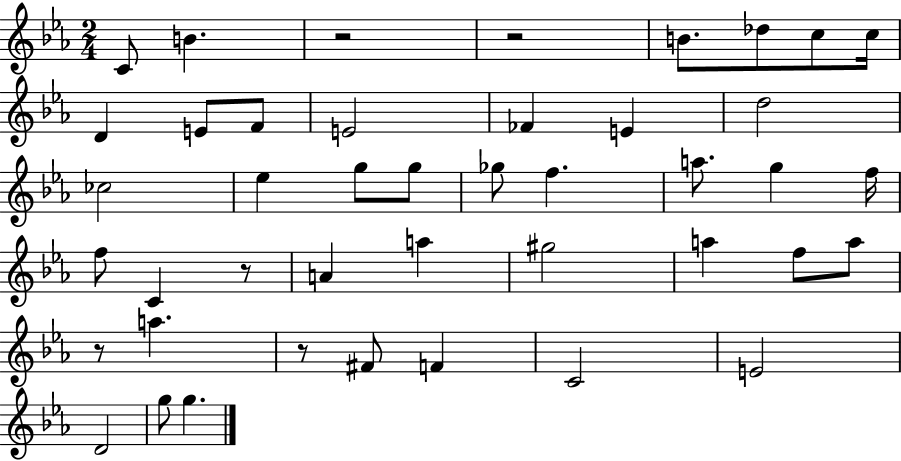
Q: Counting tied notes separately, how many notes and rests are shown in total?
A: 43